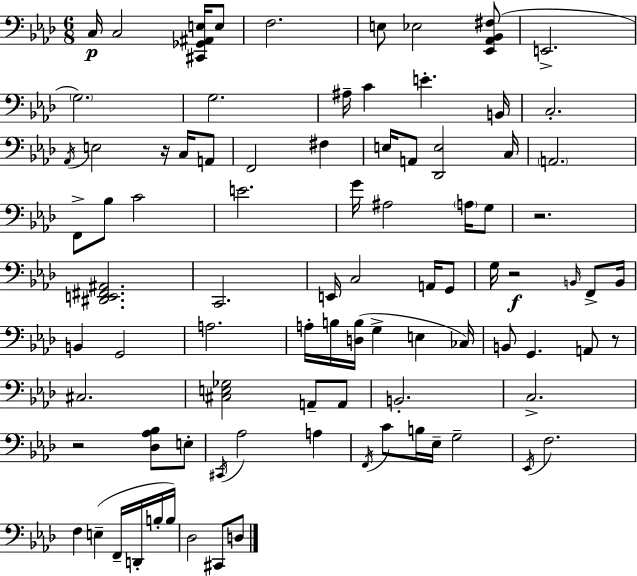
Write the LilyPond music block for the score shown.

{
  \clef bass
  \numericTimeSignature
  \time 6/8
  \key aes \major
  c16\p c2 <cis, ges, ais, e>16 e8 | f2. | e8 ees2 <ees, aes, bes, fis>8( | e,2.-> | \break \parenthesize g2.) | g2. | ais16-- c'4 e'4.-. b,16 | c2.-. | \break \acciaccatura { aes,16 } e2 r16 c16 a,8 | f,2 fis4 | e16 a,8 <des, e>2 c16 | \parenthesize a,2. | \break f,8-> bes8 c'2 | e'2. | g'16 ais2 \parenthesize a16 g8 | r2. | \break <dis, e, fis, ais,>2. | c,2. | e,16 c2 a,16 g,8 | g16 r2\f \grace { b,16 } f,8-> b,16 | \break b,4 g,2 | a2. | a16-. b16 <d b>16( g4-> e4 ces16) | b,8 g,4. a,8 r8 | \break cis2. | <cis e ges>2 a,8-- a,8 | b,2.-. | c2.-> | \break r2 <des aes bes>8 e8-. | \acciaccatura { cis,16 } aes2 a4 | \acciaccatura { f,16 } c'8 b16 ees16-- g2-- | \acciaccatura { ees,16 } f2. | \break f4 e4--( f,16-- d,16-. b16-. b16) | des2 cis,8 d8 | \bar "|."
}